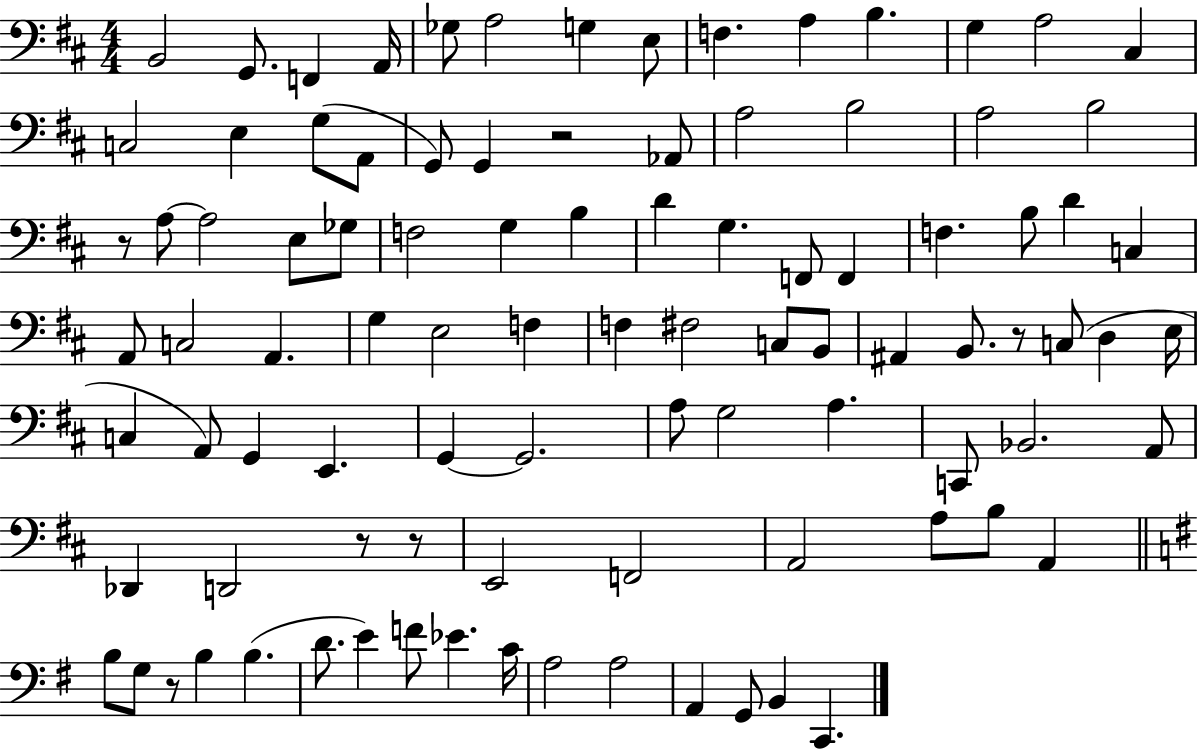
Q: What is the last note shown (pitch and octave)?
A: C2